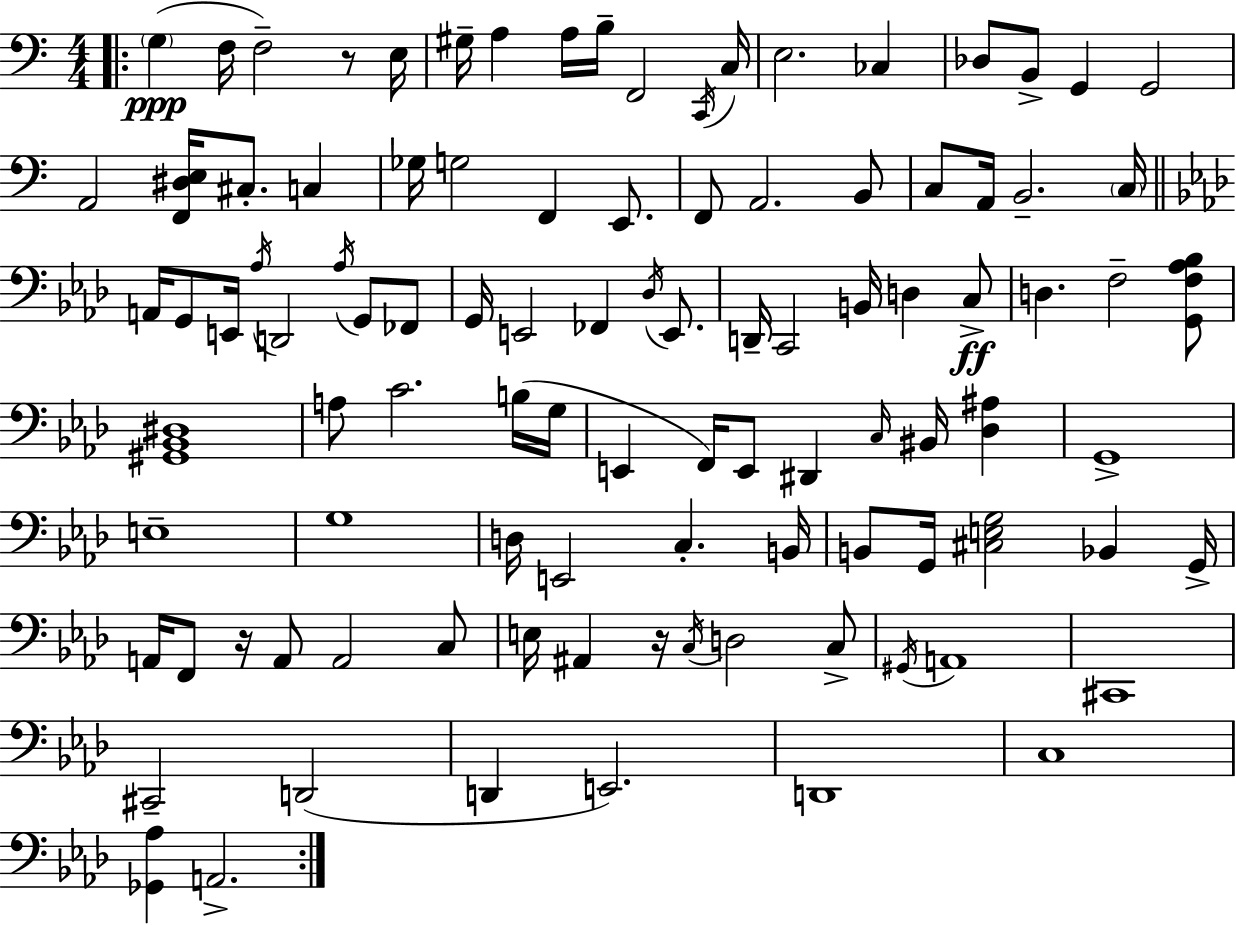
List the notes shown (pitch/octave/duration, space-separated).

G3/q F3/s F3/h R/e E3/s G#3/s A3/q A3/s B3/s F2/h {C2/s} C3/s E3/h. Cb3/q Db3/e B2/e G2/q G2/h A2/h [F2,D#3,E3]/s C#3/e. C3/q Gb3/s G3/h F2/q E2/e. F2/e A2/h. B2/e C3/e A2/s B2/h. C3/s A2/s G2/e E2/s {Ab3/s} D2/h {Ab3/s} G2/e Fb2/e G2/s E2/h Fb2/q {Db3/s} E2/e. D2/s C2/h B2/s D3/q C3/e D3/q. F3/h [G2,F3,Ab3,Bb3]/e [G#2,Bb2,D#3]/w A3/e C4/h. B3/s G3/s E2/q F2/s E2/e D#2/q {C3/s} B#2/s [Db3,A#3]/q G2/w E3/w G3/w D3/s E2/h C3/q. B2/s B2/e G2/s [C#3,E3,G3]/h Bb2/q G2/s A2/s F2/e R/s A2/e A2/h C3/e E3/s A#2/q R/s {C3/s} D3/h C3/e {G#2/s} A2/w C#2/w C#2/h D2/h D2/q E2/h. D2/w C3/w [Gb2,Ab3]/q A2/h.